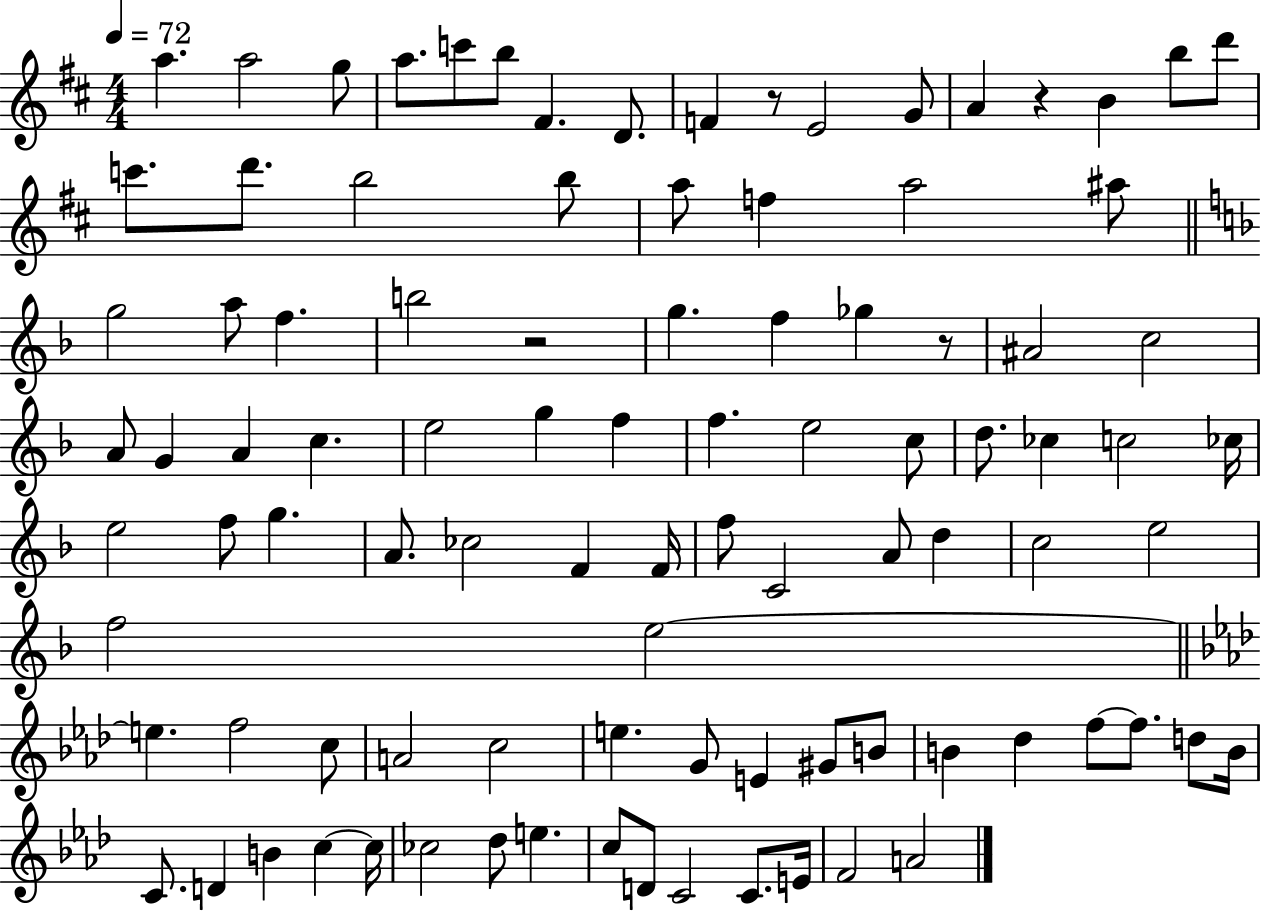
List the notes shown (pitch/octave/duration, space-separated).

A5/q. A5/h G5/e A5/e. C6/e B5/e F#4/q. D4/e. F4/q R/e E4/h G4/e A4/q R/q B4/q B5/e D6/e C6/e. D6/e. B5/h B5/e A5/e F5/q A5/h A#5/e G5/h A5/e F5/q. B5/h R/h G5/q. F5/q Gb5/q R/e A#4/h C5/h A4/e G4/q A4/q C5/q. E5/h G5/q F5/q F5/q. E5/h C5/e D5/e. Cb5/q C5/h Cb5/s E5/h F5/e G5/q. A4/e. Cb5/h F4/q F4/s F5/e C4/h A4/e D5/q C5/h E5/h F5/h E5/h E5/q. F5/h C5/e A4/h C5/h E5/q. G4/e E4/q G#4/e B4/e B4/q Db5/q F5/e F5/e. D5/e B4/s C4/e. D4/q B4/q C5/q C5/s Cb5/h Db5/e E5/q. C5/e D4/e C4/h C4/e. E4/s F4/h A4/h